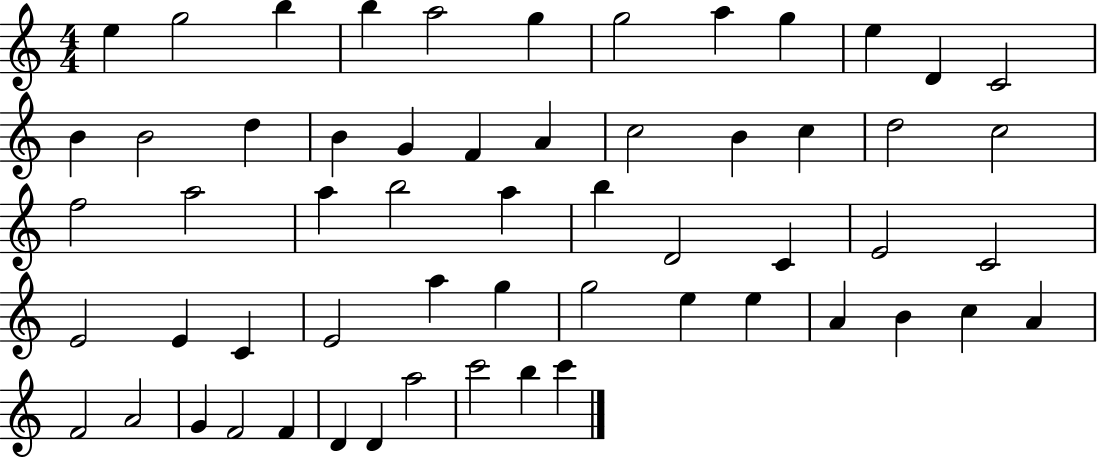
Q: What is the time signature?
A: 4/4